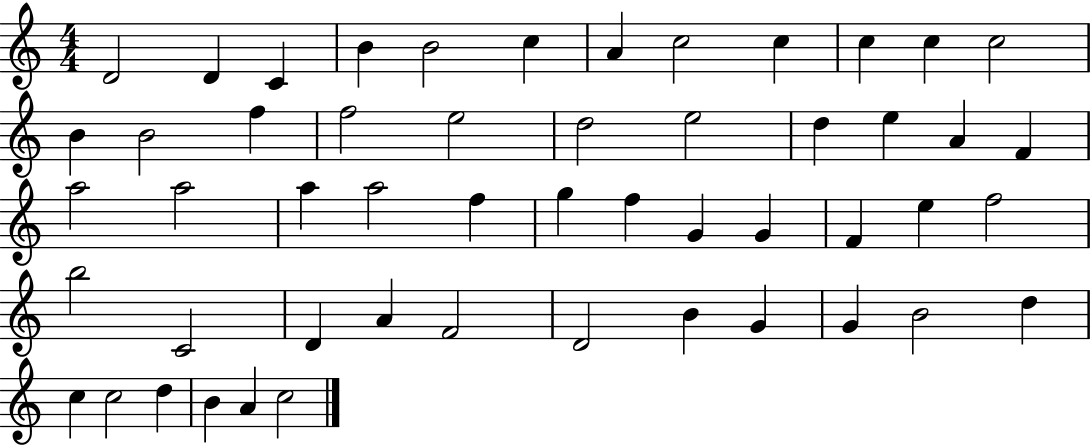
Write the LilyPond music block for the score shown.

{
  \clef treble
  \numericTimeSignature
  \time 4/4
  \key c \major
  d'2 d'4 c'4 | b'4 b'2 c''4 | a'4 c''2 c''4 | c''4 c''4 c''2 | \break b'4 b'2 f''4 | f''2 e''2 | d''2 e''2 | d''4 e''4 a'4 f'4 | \break a''2 a''2 | a''4 a''2 f''4 | g''4 f''4 g'4 g'4 | f'4 e''4 f''2 | \break b''2 c'2 | d'4 a'4 f'2 | d'2 b'4 g'4 | g'4 b'2 d''4 | \break c''4 c''2 d''4 | b'4 a'4 c''2 | \bar "|."
}